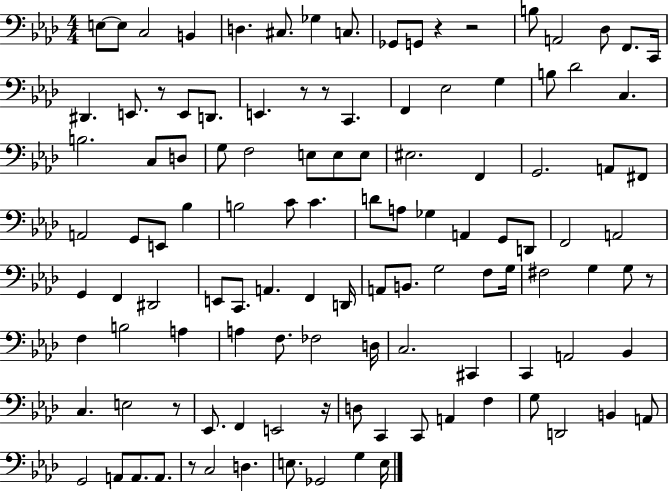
X:1
T:
M:4/4
L:1/8
K:Ab clef=bass
=E,- =E, C,4 =B,,2 | =D,3 ^C,3/2 _G,2 =C,3/2 | _G,, =G,, z2 z4 | =B, =A,,4 D, F,,3/2 C,,/2 |
^D,,3 =E,,3/2 z =E,, =D,,3/2 | =E,,3 z z C,,3 | F,,2 E,4 G,2 | =B, D4 C,3 |
=B,6 C, =D, | G, F,4 =E, =E, =E, | ^E,6 F,,2 | G,,6 =A,, ^F,, |
=A,,4 G,, =E,, B,2 | =B,4 C C3 | =D =A, _G,2 =A,,2 =G,, =D,, | F,,4 =A,,4 |
G,,2 F,,2 ^D,,4 | =E,, C,,3/2 =A,,3 F,,2 =D,,/2 | =A,, =B,,3/2 G,4 F, G,/2 | ^F,4 G,2 G, z |
F,2 =B,4 =A,2 | =A,2 F,3/2 _F,4 =D,/2 | C,6 ^C,,2 | C,,2 =A,,4 B,,2 |
C,3 =E,4 z | E,,3/2 F,,2 =E,,4 z/2 | =D, C,,2 C,, =A,,2 F,2 | G, =D,,4 =B,,2 =A,, |
G,,4 =A,, =A,,3/2 =A,,3/2 | z C,4 =D,3 | =E,3/2 _G,,4 =G,2 =E,/2 |]